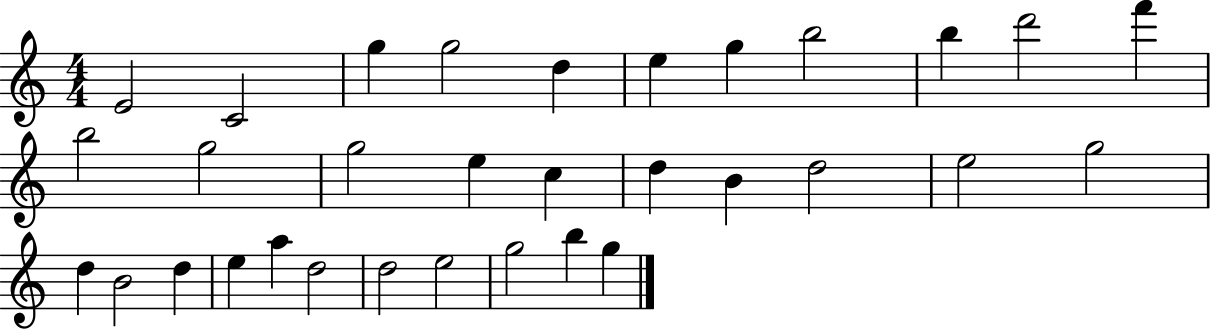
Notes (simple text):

E4/h C4/h G5/q G5/h D5/q E5/q G5/q B5/h B5/q D6/h F6/q B5/h G5/h G5/h E5/q C5/q D5/q B4/q D5/h E5/h G5/h D5/q B4/h D5/q E5/q A5/q D5/h D5/h E5/h G5/h B5/q G5/q